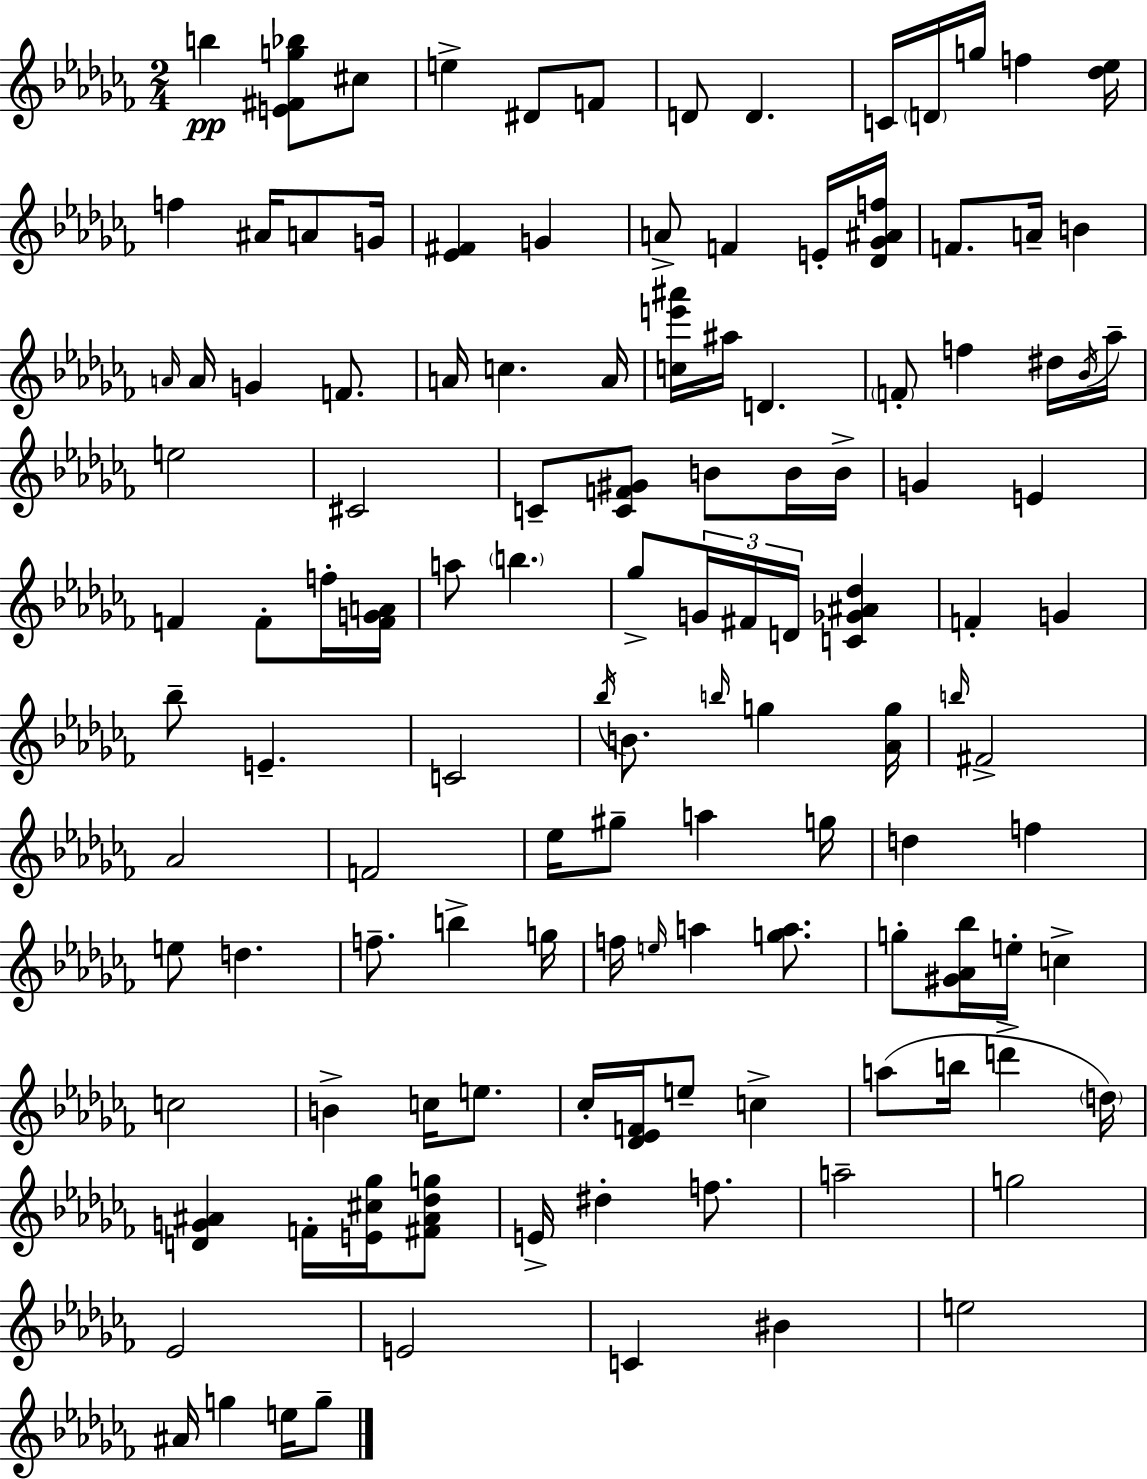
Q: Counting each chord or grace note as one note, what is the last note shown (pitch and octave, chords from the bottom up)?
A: G5